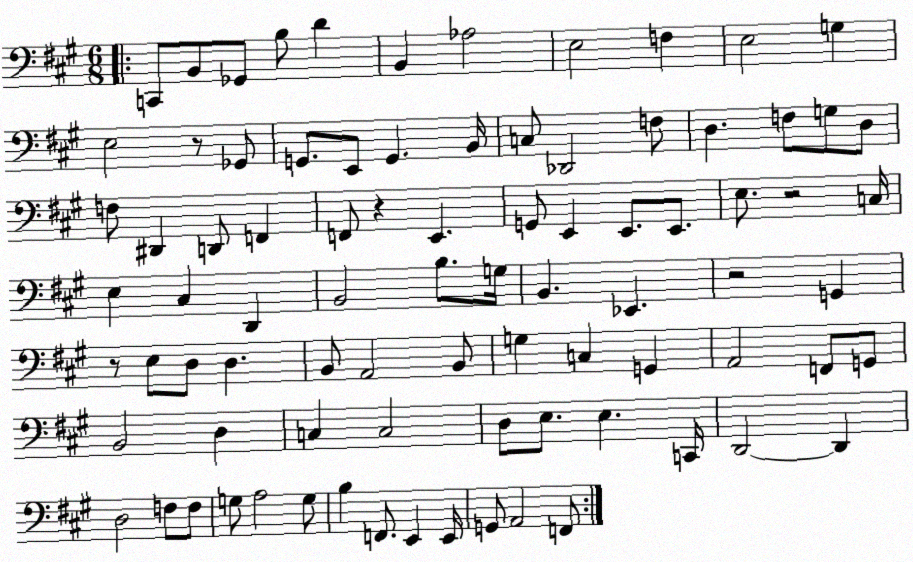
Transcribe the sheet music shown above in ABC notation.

X:1
T:
M:6/8
L:1/8
K:A clef=bass
|: =C,, B,, _G,, B, D2 | B,,2 _A,4 | E,4 =F,2 | E,4 =G,2 |
E,4 z _G,, | =G,,3/2 E,, =G,,3 B,,/2 | =C, _D,,4 =F, | D,3 =F, =G, D, |
=F, ^D,,2 =D,, =F,,2 | =F,, z2 E,,3 | =G,, E,,2 E,,3/2 E,,3/2 | E,3/2 z4 =C,/2 |
E,2 C,2 D,,2 | B,,4 B,3/2 =G,/2 | B,,3 _E,,3 | z4 =G,,2 |
z E, D, D,3 | B,, A,,4 B,, | =G,2 =C,2 =G,,2 | A,,4 =F,, =G,, |
B,,4 D,2 | =C,2 =C,4 | D, E,3/2 E,3 =C,,/2 | D,,4- D,,2 |
D,4 =F, =F, | =G, A,4 =G, | B,2 =F,,3/2 E,,2 E,,/2 | =G,, A,,4 =F,, :|